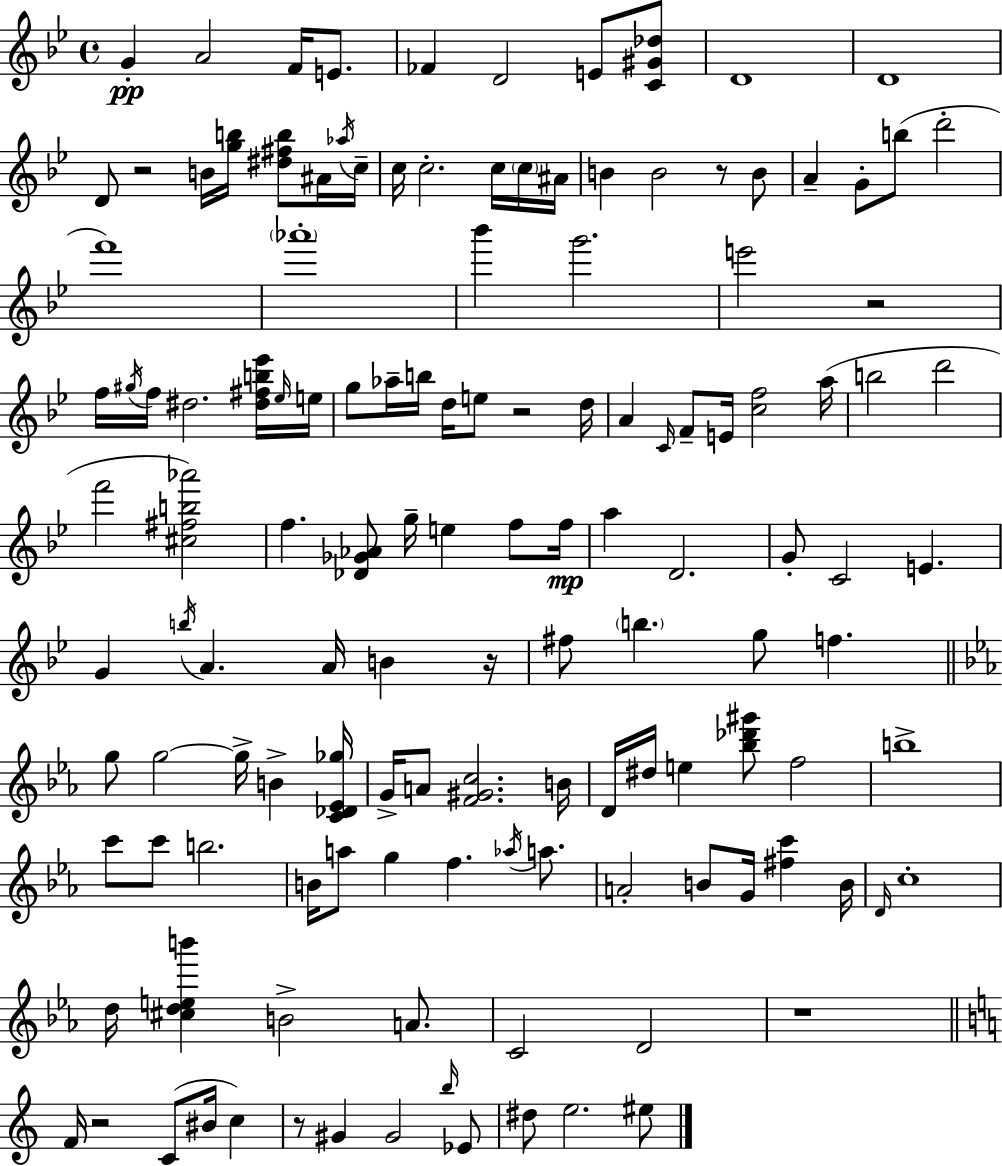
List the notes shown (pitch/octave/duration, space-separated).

G4/q A4/h F4/s E4/e. Fb4/q D4/h E4/e [C4,G#4,Db5]/e D4/w D4/w D4/e R/h B4/s [G5,B5]/s [D#5,F#5,B5]/e A#4/s {Ab5/s} C5/s C5/s C5/h. C5/s C5/s A#4/s B4/q B4/h R/e B4/e A4/q G4/e B5/e D6/h F6/w Ab6/w Bb6/q G6/h. E6/h R/h F5/s {G#5/s} F5/s D#5/h. [D#5,F#5,B5,Eb6]/s {Eb5/s} E5/s G5/e Ab5/s B5/s D5/s E5/e R/h D5/s A4/q {C4/s} F4/e E4/s [C5,F5]/h A5/s B5/h D6/h F6/h [C#5,F#5,B5,Ab6]/h F5/q. [Db4,Gb4,Ab4]/e G5/s E5/q F5/e F5/s A5/q D4/h. G4/e C4/h E4/q. G4/q {B5/s} A4/q. A4/s B4/q R/s F#5/e B5/q. G5/e F5/q. G5/e G5/h G5/s B4/q [C4,Db4,Eb4,Gb5]/s G4/s A4/e [F4,G#4,C5]/h. B4/s D4/s D#5/s E5/q [Bb5,Db6,G#6]/e F5/h B5/w C6/e C6/e B5/h. B4/s A5/e G5/q F5/q. {Ab5/s} A5/e. A4/h B4/e G4/s [F#5,C6]/q B4/s {D4/s} C5/w D5/s [C#5,D5,E5,B6]/q B4/h A4/e. C4/h D4/h R/w F4/s R/h C4/e B#4/s C5/q R/e G#4/q G#4/h {B5/s} Eb4/e D#5/e E5/h. E#5/e